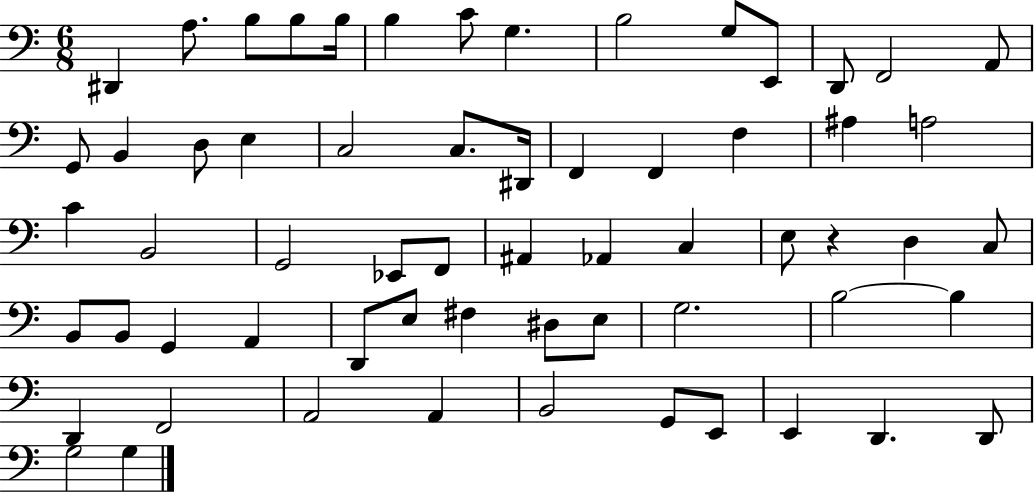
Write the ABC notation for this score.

X:1
T:
M:6/8
L:1/8
K:C clef=bass
^D,,2 A,3/2 B, B, B,/2 | B,2 C G,3 | B,4 G, E,, | D,, F,,4 A,, |
G,, B,,2 D, E,2 | C,4 C,3/2 ^D,,/2 | F,,2 F,,2 F,2 | ^A,2 =A,4 |
C2 B,,4 | G,,4 _E,, F,, | ^A,,2 _A,,2 C,2 | E, z2 D,2 C, |
B,, B,, G,,2 A,,2 | D,, E, ^F,2 ^D, E, | G,6 | B,4- B,2 |
D,,2 F,,4 | A,,4 A,,2 | B,,4 G,, E,, | E,,2 D,,3 D,, |
G,4 G,2 |]